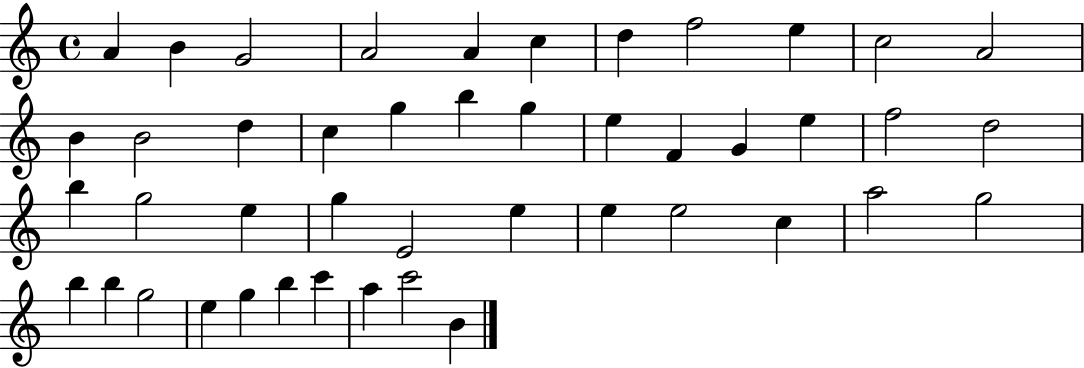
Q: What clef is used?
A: treble